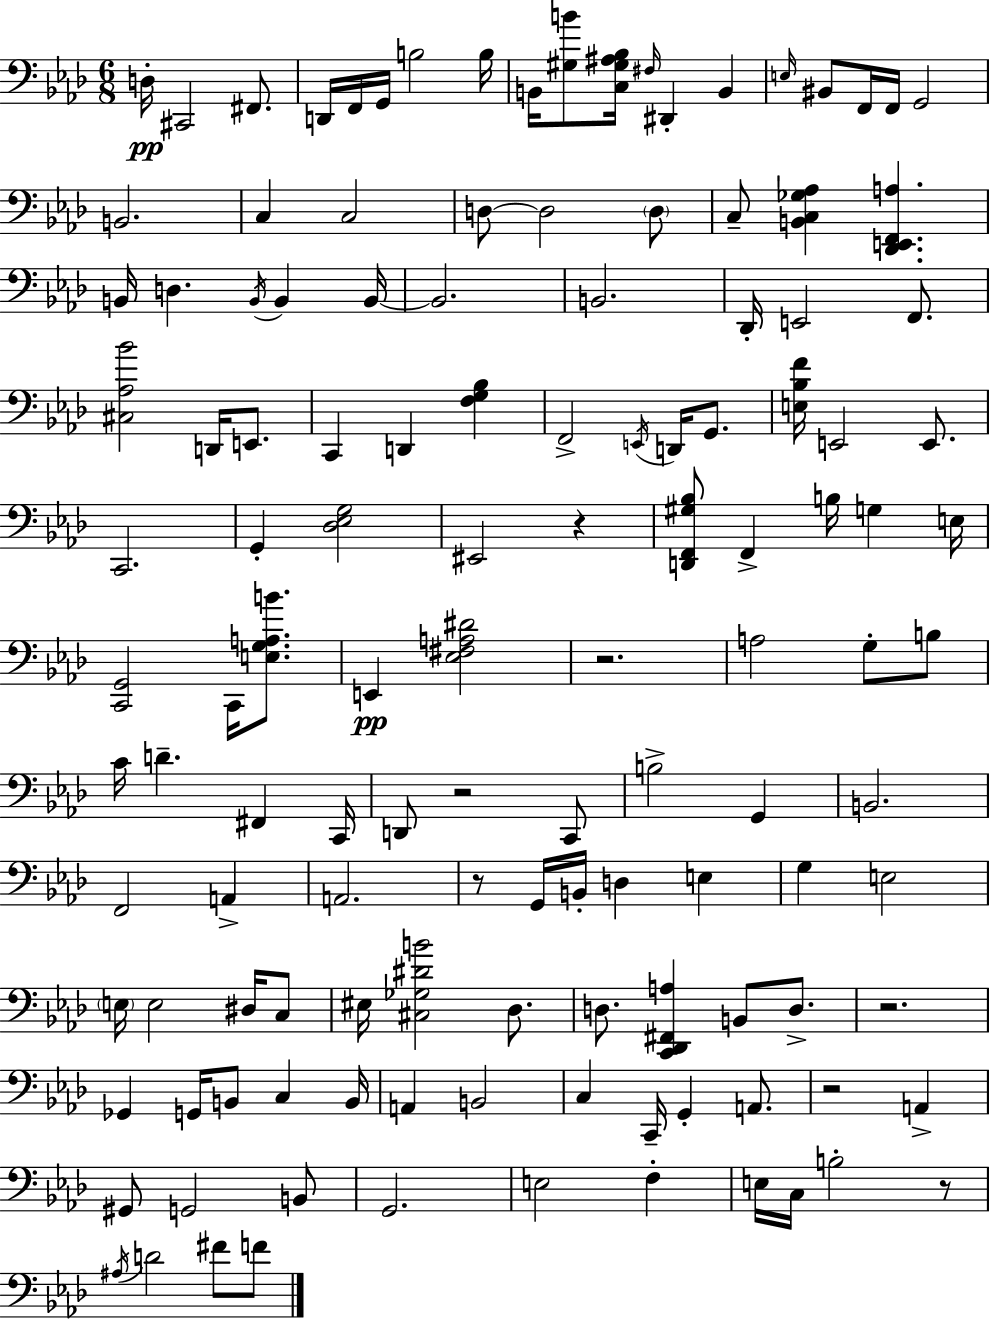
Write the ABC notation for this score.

X:1
T:
M:6/8
L:1/8
K:Ab clef=bass
!pp!.=D,/2 ^C,,4 ^F,,3/2 | =D,,/2 F,,/2 G,,/2 =B,4 =B,/2 | =B,,/2 [^G,=B] [C,^G,^A,_B,]/2 {^F,/2} .^D,,2 =B,,2 | {=E,/2} ^B,, F,,/2 F,,/2 G,,4 |
=B,,6 | C,2 C,4 | =D,- =D,4 =D, | !tenuto!C, [=B,,C,_G,A,]2 [D,,=E,,F,,=A,]3 |
=B,,/2 =D,3 {/=B,,/2} =B,,2 =B,,/2- | =B,,6 | =B,,6 | .D,,/2 =E,,4 F,,3/2 |
[^C,A,B]4 =D,,/2 =E,,3/2 | C,,2 =D,,2 [F,G,B,]2 | !accent!F,,4 {/=E,,/2} =D,,/2 G,,3/2 | [=E,B,F]/2 =E,,4 =E,,3/2 |
C,,6 | .G,,2 [D,E,G,]4 | ^E,,4 z2 | [=D,,F,,^G,B,] !accent!F,,2 =B,/2 =G,2 =E,/2 |
[C,,G,,]4 C,,/2 [=E,G,=A,=B]3/2 | !pp!=E,,2 [_E,^F,=A,^D]4 | z6 | =A,4 .G, =B, |
C/2 !tenuto!=D3 ^F,,2 C,,/2 | =D,, z4 C,, | !accent!=B,4 G,,2 | =B,,6 |
F,,4 !accent!=A,,2 | =A,,6 | z G,,/2 .=B,,/2 =D,2 =E,2 | G,2 =E,4 |
=E,/2 =E,4 ^D,/2 C, | ^E,/2 [^C,_G,^D=B]4 _D,3/2 | =D,3/2 [C,,_D,,^F,,=A,]2 =B,, !accent!=D,3/2 | z6 |
_G,,2 =G,,/2 =B,, C,2 =B,,/2 | =A,,2 =B,,4 | C,2 !tenuto!C,,/2 .G,,2 =A,,3/2 | z4 !accent!=A,,2 |
^G,, =G,,4 =B,, | G,,6 | =E,4 .F,2 | =E,/2 C,/2 .=B,4 z |
{/^A,/2} =D4 ^F =F |]